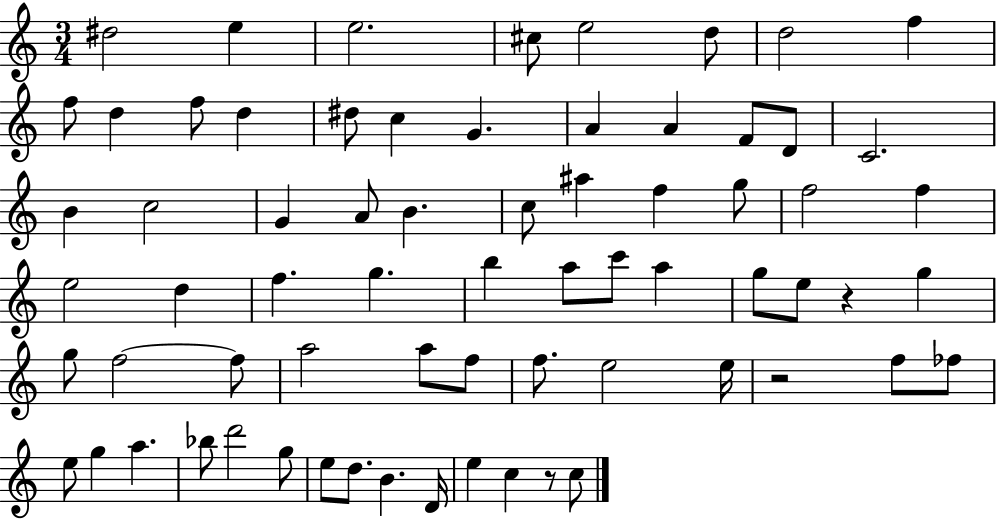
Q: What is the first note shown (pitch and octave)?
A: D#5